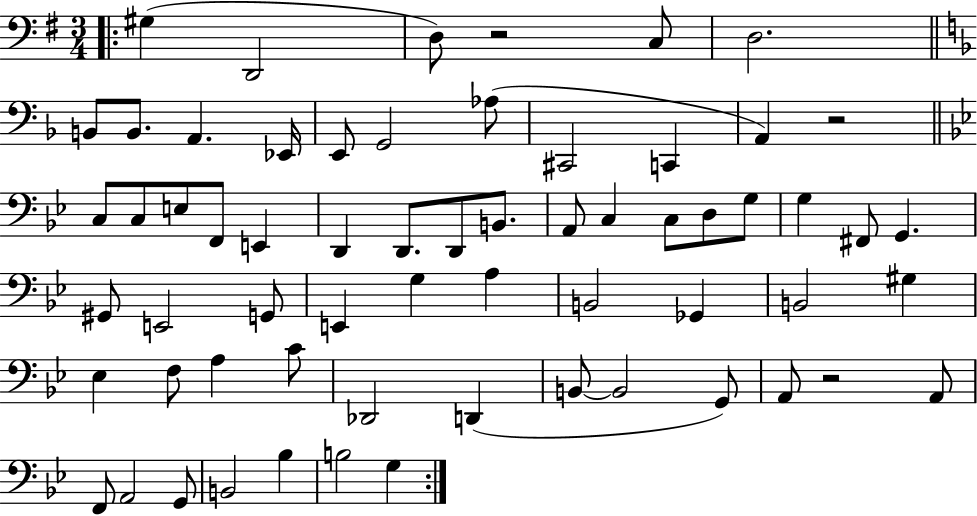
X:1
T:
M:3/4
L:1/8
K:G clef=bass
|: (^G,2 D,,4 | D,) z4 C, | D,6 ||
K:F clef=bass
=B,, =B,,3/2 A,,3 _E,,/2 | E,, G,,4 (_A, | ^C,,4 =C,,2 | A,,2) z4 ||
K:Bb clef=bass
C, C, =E, F,, =E,,2 | D,,2 D,,3/2 D,, =B,,3/2 | A,, C,2 C, D, G, | G,2 ^F,, G,,3 |
^G,, =E,,4 =G,, | =E,,2 G,2 A,2 | =B,,4 _G,,2 | =B,,4 ^G,2 |
E,2 F, A,2 C | _D,,4 (=D,,2 | =B,,- =B,,4 G,,) | A,, z4 A,, |
F,, A,,4 G,, | =B,,4 _B,2 | =B,4 G,2 :|